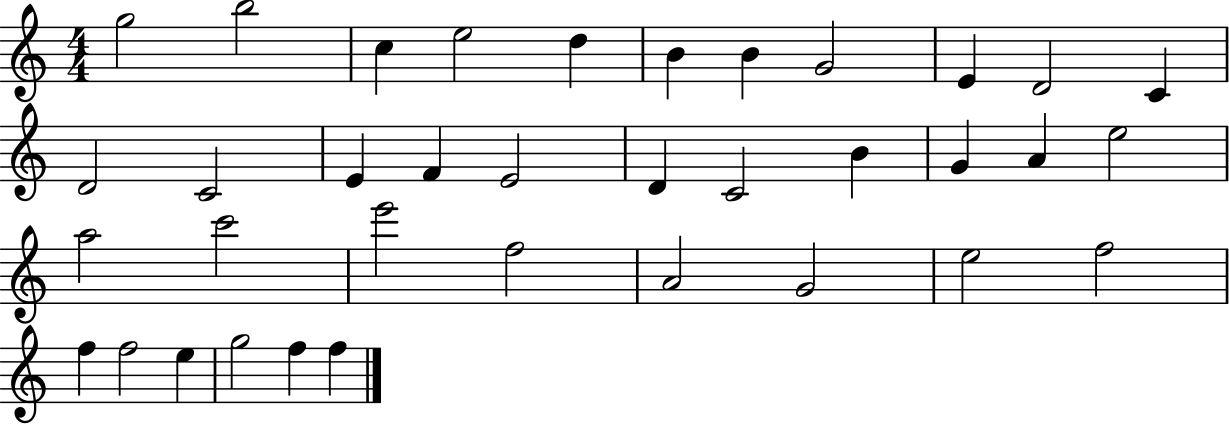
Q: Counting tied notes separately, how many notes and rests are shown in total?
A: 36